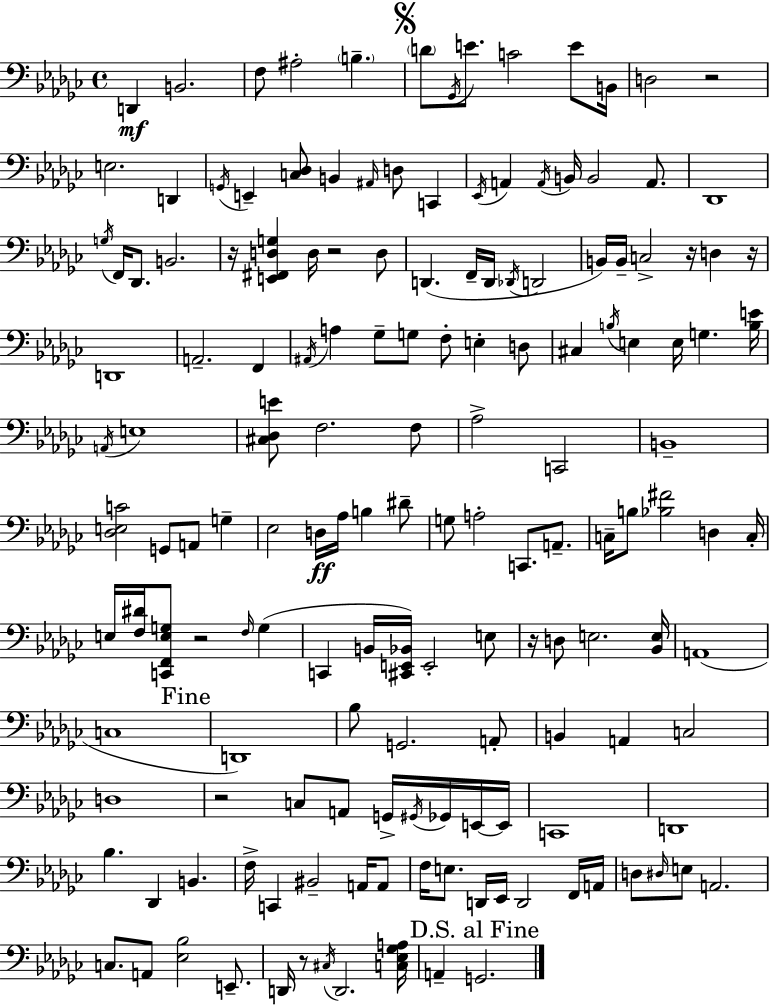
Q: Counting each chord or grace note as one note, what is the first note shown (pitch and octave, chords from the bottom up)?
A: D2